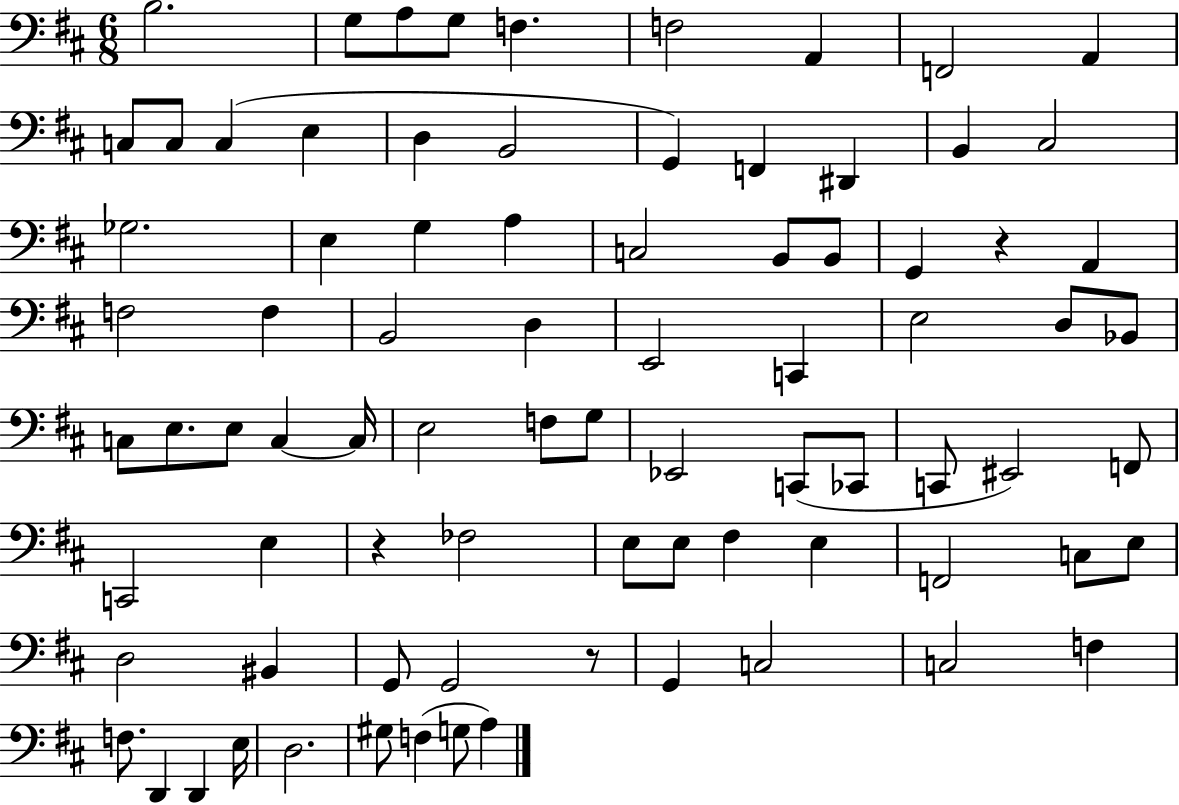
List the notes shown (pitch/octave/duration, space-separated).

B3/h. G3/e A3/e G3/e F3/q. F3/h A2/q F2/h A2/q C3/e C3/e C3/q E3/q D3/q B2/h G2/q F2/q D#2/q B2/q C#3/h Gb3/h. E3/q G3/q A3/q C3/h B2/e B2/e G2/q R/q A2/q F3/h F3/q B2/h D3/q E2/h C2/q E3/h D3/e Bb2/e C3/e E3/e. E3/e C3/q C3/s E3/h F3/e G3/e Eb2/h C2/e Cb2/e C2/e E#2/h F2/e C2/h E3/q R/q Fb3/h E3/e E3/e F#3/q E3/q F2/h C3/e E3/e D3/h B#2/q G2/e G2/h R/e G2/q C3/h C3/h F3/q F3/e. D2/q D2/q E3/s D3/h. G#3/e F3/q G3/e A3/q